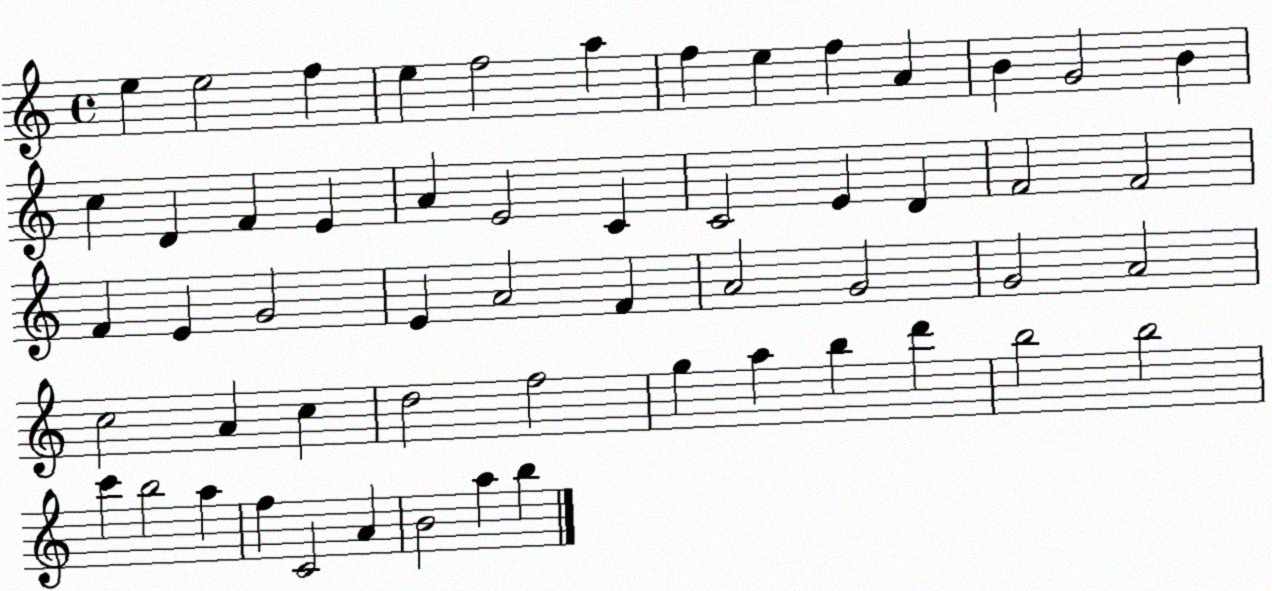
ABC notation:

X:1
T:
M:C
L:1/8
K:C
e2 e4 f2 | e2 f4 a2 | f2 e2 f2 A2 | B2 G4 B2 |
c2 D2 F2 E2 | A2 E4 C2 | C4 E2 D2 | F4 F4 |
F2 E2 G4 | E2 A4 F2 | A4 G4 | G4 A4 |
c4 A2 c2 | d4 f4 | g2 a2 b2 d'2 | b4 b4 |
c'2 b4 a2 | f2 C4 A2 | B4 a2 b2 |]